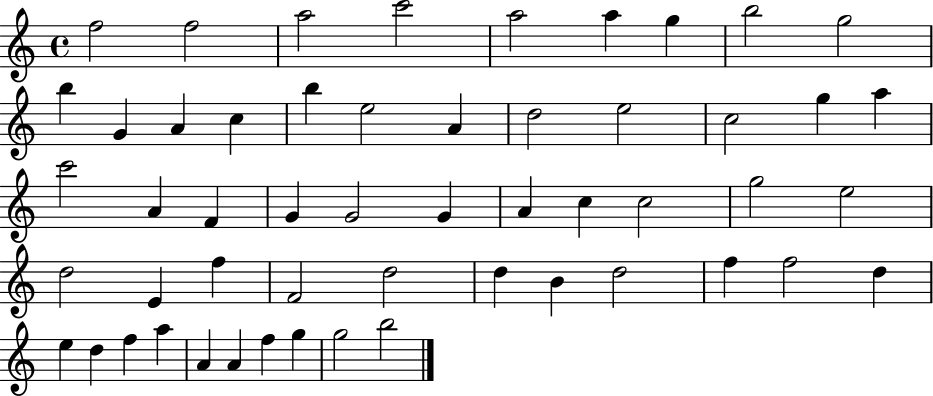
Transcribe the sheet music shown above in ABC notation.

X:1
T:
M:C
L:1/8
K:C
f4 f4 | a4 c'4 | a4 a2 g2 | b4 g4 |
b2 G2 A2 c2 | b2 e4 A2 | d4 e4 | c4 g2 a2 |
c'4 A2 F2 | G2 G4 G2 | A2 c2 c4 | g4 e4 |
d4 E2 f2 | F4 d4 | d2 B2 d4 | f2 f4 d2 |
e2 d2 f2 a2 | A2 A2 f2 g2 | g4 b4 |]